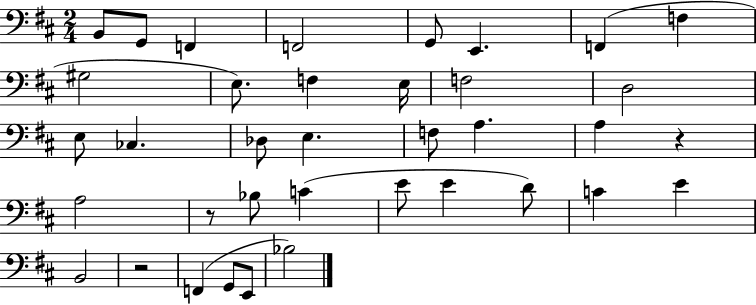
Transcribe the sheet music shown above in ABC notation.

X:1
T:
M:2/4
L:1/8
K:D clef=bass
B,, G,, =F,,2 | =F,,4 | G,, E,,3 | (=F,,2 =F,2 |
^G,4 | E,3/2) =F,2 E,/2 | =F,4 | D,4 |
E, _C,3 | _D, E,3 | =F, A,3 | A,2 z2 |
A,4 | z _B, (=C2 | E E2 D) | =C2 E2 |
B,,4 | z4 | (=F,,2 G,, E,, | _B,4) |]